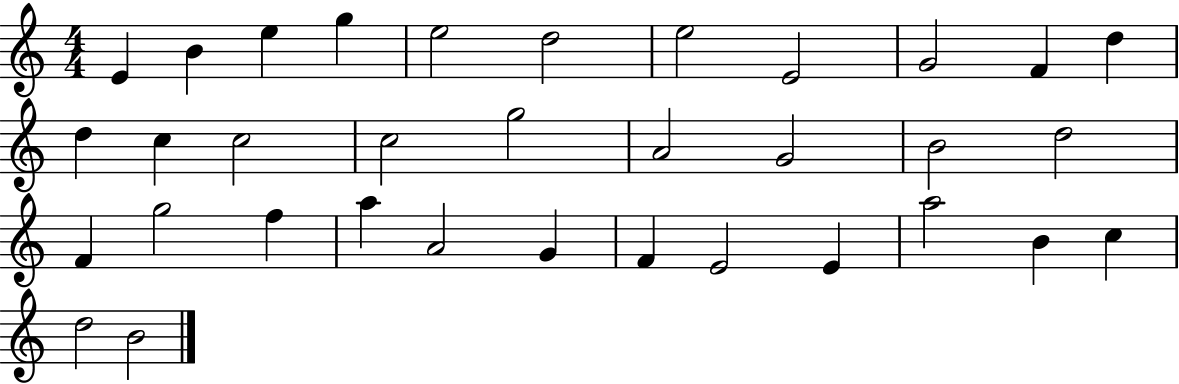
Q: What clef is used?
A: treble